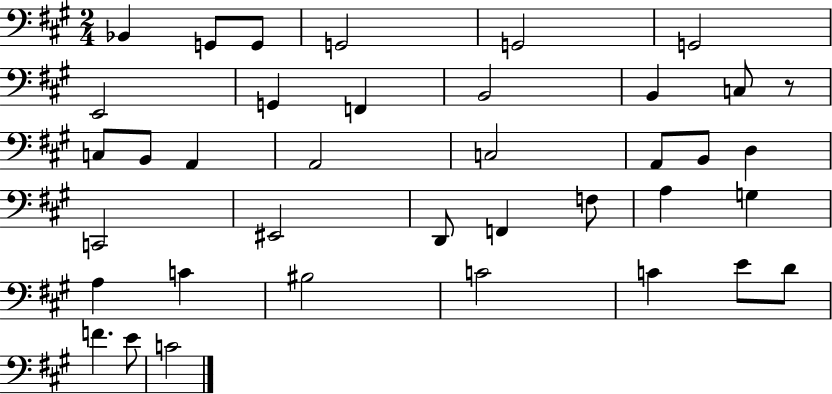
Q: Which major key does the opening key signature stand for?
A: A major